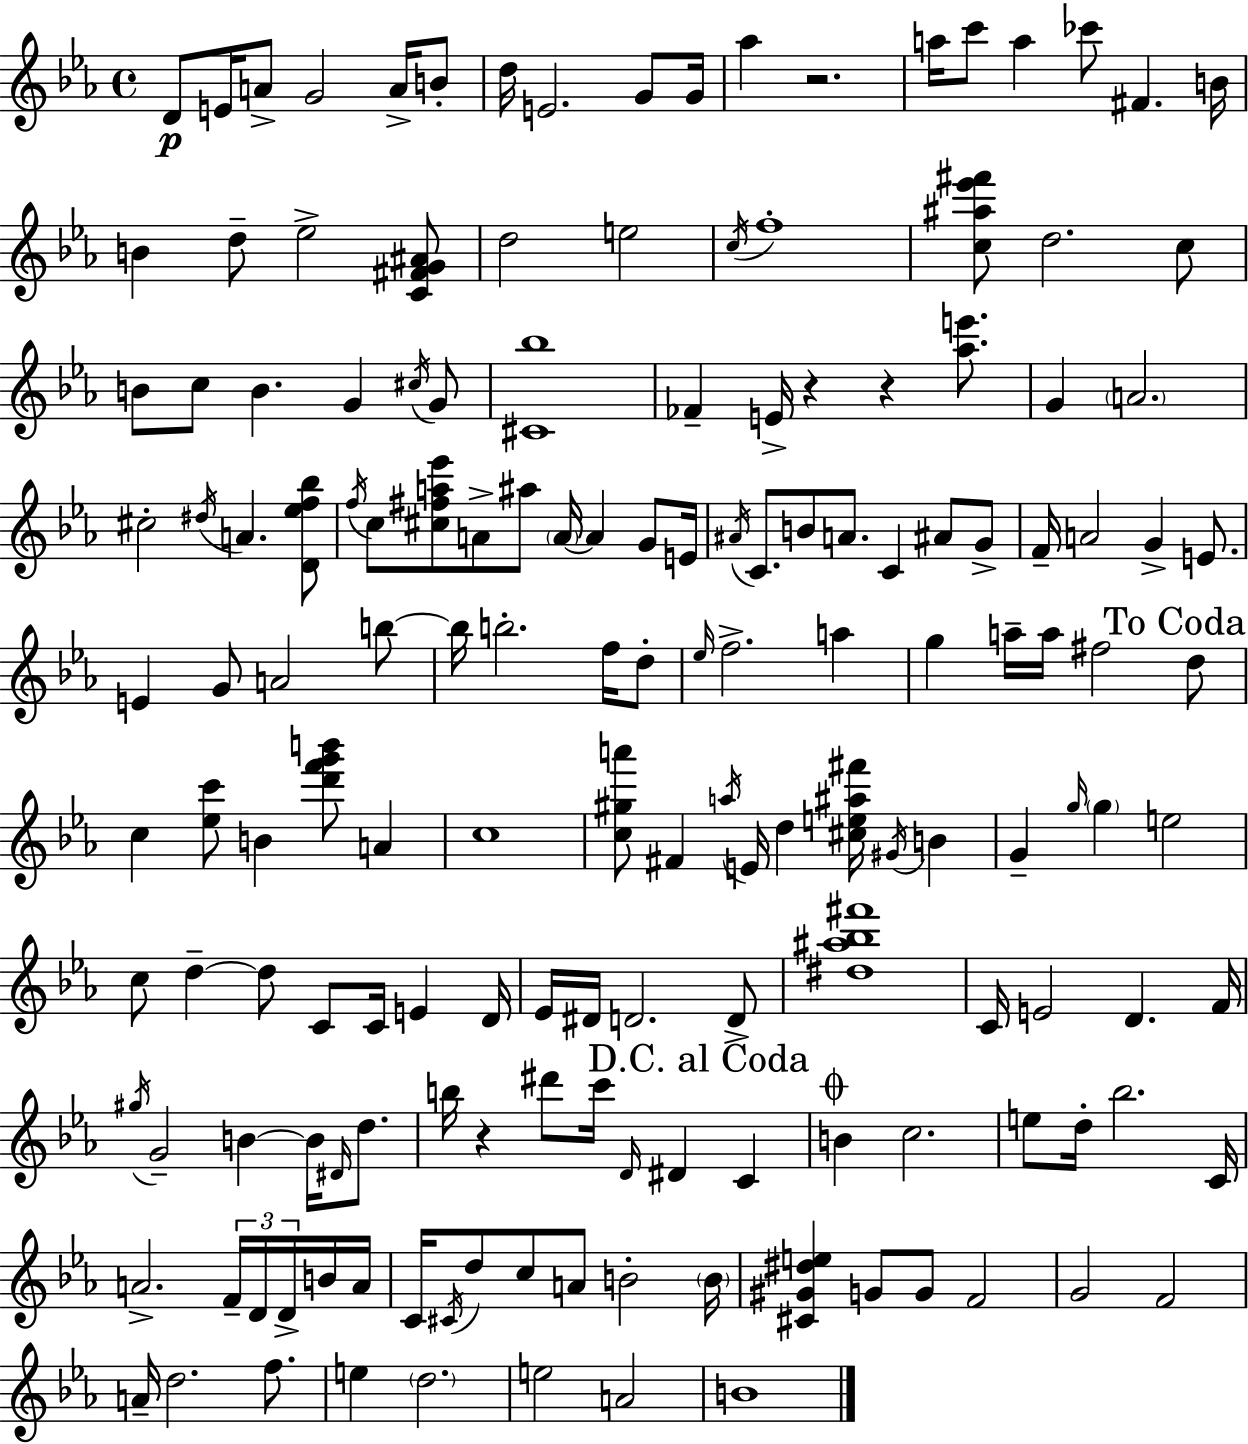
X:1
T:
M:C
L:1/8
K:Cm
!p!D =E/2 !accent!=A G4 !accent!=A/2 .=B | d/2 =E6 G G/2 | a2 z6 | =a/2 c' =a2 _c' ^F3 =B/2 |
=B2 !tenuto!d !accent!e4 [C^FG^A] | d4 =e4 | {/c/2} .f8 | [c^ae'^f'] d6 c |
=B c =B3 G2 {/^c/2} G | [^Cb]8 | !tenuto!_F2 !accent!=E/2 z2 z2 [a=e']3/2 | G2 =A6 |
.^c4 {/^d/2} =A3 [=Defb] | {/f/2} c [^c^f=ae'] !accent!=A ^a =A/2- =A2 G =E/2 | {/^A/2} C3/2 =B =A3/2 C2 ^A !accent!G | !tenuto!F/2 =A4 !accent!G2 =E3/2 |
=E2 G =A4 =b- | =b/2 .=b6 f/2 .d | {e/2} !accent!f6 =a2 | g2 !tenuto!=a/2 =a/2 ^f4 d "^To Coda"|
c2 [ec'] =B2 [d'f'g'=b'] =A2 | c8 | [c^g=a'] ^F2 {/=a/2} =E/2 d2 [^c=e^a^f']/2 {/^G/2} =B2 | !tenuto!G2 {g/2} g2 =e4 |
c !tenuto!d2- d C C/2 =E2 D/2 | E/2 ^D/2 =D6 !accent!=D | [^d^ab^f']8 | C/2 =E4 D3 F/2 |
{/^g/2} !tenuto!=G4 =B2- =B/2 {^D/2} =d3/2 | =b/2 z2 ^d' c'/2 {=D/2} ^D2 C2 "^D.C. al Coda"| !coda!=B2 c6 | =e .d/2 b6 C/2 |
!accent!=A6 (3!tenuto!F/2 D/2 !accent!D/2 =B/2 =A/2 | C/2 {/^C/2} d =c =A .=B4 =B/2 | [^C^G^d=e]2 =G =G F4 | G4 F4 |
!tenuto!=A/2 d6 f3/2 | =e2 d6 | =e4 =A4 | =B8 |]